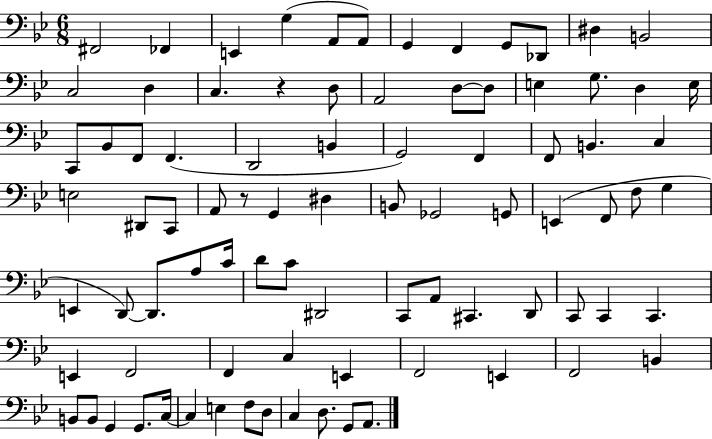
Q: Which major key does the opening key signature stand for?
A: Bb major